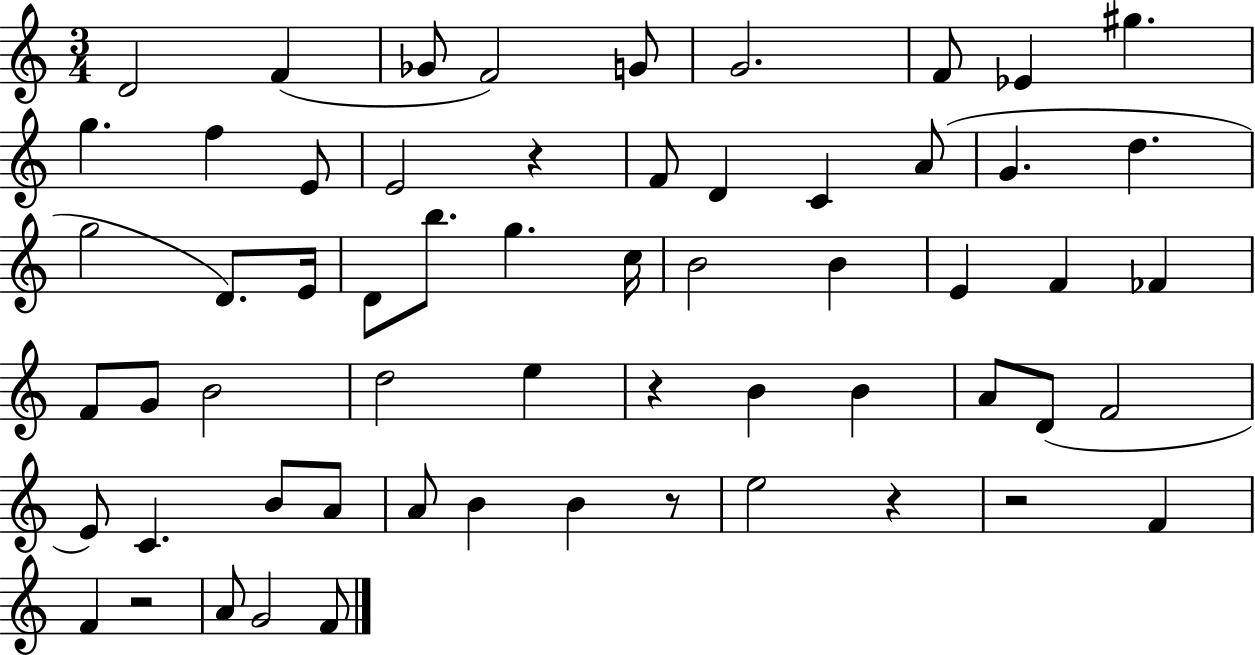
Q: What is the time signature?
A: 3/4